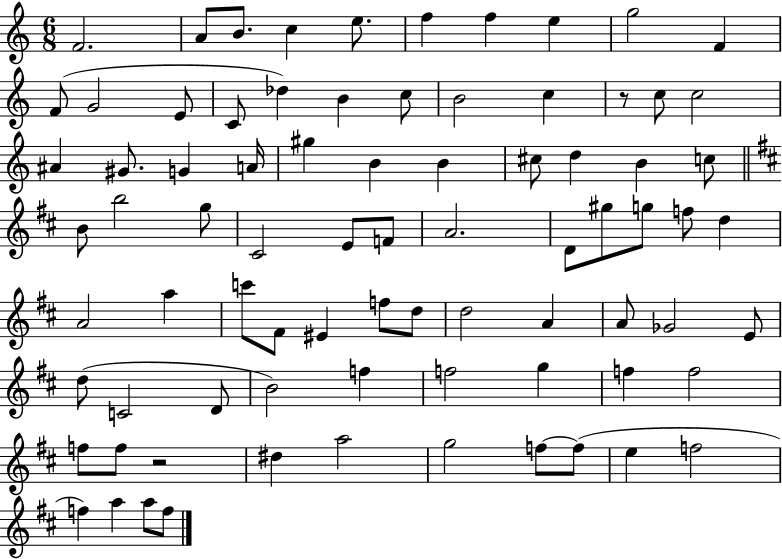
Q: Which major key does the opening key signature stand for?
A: C major